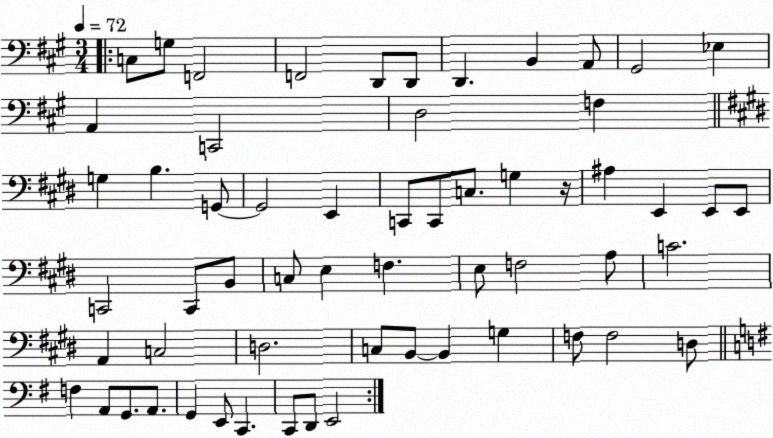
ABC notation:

X:1
T:
M:3/4
L:1/8
Q:1/4=72
K:A clef=bass
|: =C, =G, =F,,4 | =F,,4 D,, D,, | D,,3 B,,2 A,, | G,,4 _E,2 |
A,,2 =C,,4 | D,4 =F,2 ||
K:E clef=bass
=G,2 B,3 =G,,- | =G,,4 E,,2 | =C,, =C,, =C,3/2 =G,2 z/2 | ^A,2 E,,2 E,, E,, |
=C,,4 =C,, B,, | =C, E,2 =F,3 | E, =F,4 A, | =C6 |
A,,2 =C,4 | =D,6 | =C, B,,- B,,2 =G,2 | =F, =F,4 =D, ||
K:G clef=bass
=F,2 A,, G,,3/2 A,,3/2 | G,,2 E,, C,,3 | C,, D,, E,,4 :|